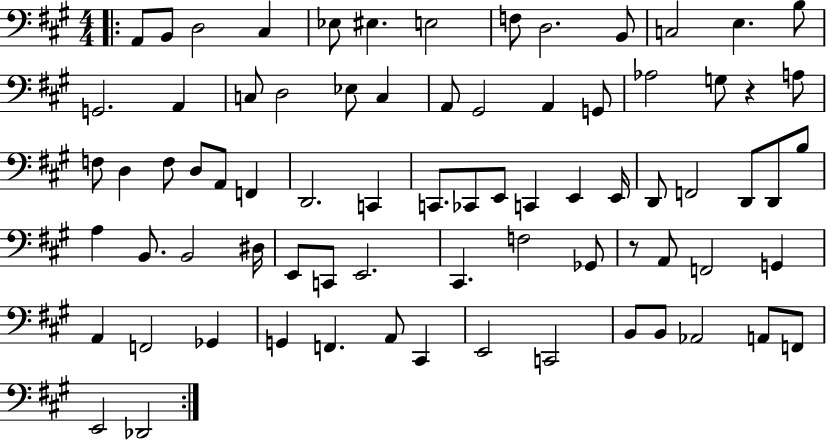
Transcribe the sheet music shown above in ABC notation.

X:1
T:
M:4/4
L:1/8
K:A clef=bass
|: A,, B,, D,4 C,2 | _E, ^E,3 =E,4 | =F, D,6 B,, | =C,4 E,3 B, |
=G,,6 A,,2 | =C, D,4 _E, =C,2 | A,, G,,4 A,,2 =G,, | _A,4 =G, z2 =A, |
=F, D,2 =F, D, A,, =F,,2 | D,,6 =C,,2 | =C,,3/2 _C,, E,, =C,,2 E,,2 E,,/2 | D,, =F,,4 D,, D,, B, |
A,2 B,,3/2 B,,4 ^D,/2 | E,, =C,, E,,6 | C,,3 =F,4 _G,, | z A,, =F,,4 =G,,2 |
A,,2 =F,,4 _G,,2 | =G,,2 =F,,3 A,, C,,2 | E,,4 =C,,4 | B,, B,, _A,,4 =A,, =F,, |
E,,4 _D,,4 :|